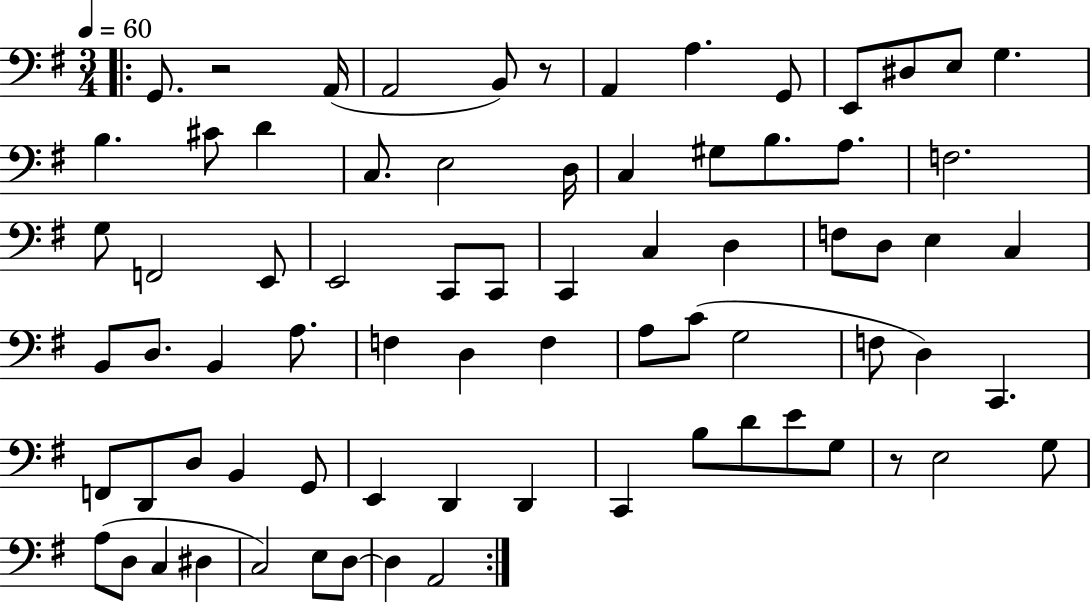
G2/e. R/h A2/s A2/h B2/e R/e A2/q A3/q. G2/e E2/e D#3/e E3/e G3/q. B3/q. C#4/e D4/q C3/e. E3/h D3/s C3/q G#3/e B3/e. A3/e. F3/h. G3/e F2/h E2/e E2/h C2/e C2/e C2/q C3/q D3/q F3/e D3/e E3/q C3/q B2/e D3/e. B2/q A3/e. F3/q D3/q F3/q A3/e C4/e G3/h F3/e D3/q C2/q. F2/e D2/e D3/e B2/q G2/e E2/q D2/q D2/q C2/q B3/e D4/e E4/e G3/e R/e E3/h G3/e A3/e D3/e C3/q D#3/q C3/h E3/e D3/e D3/q A2/h